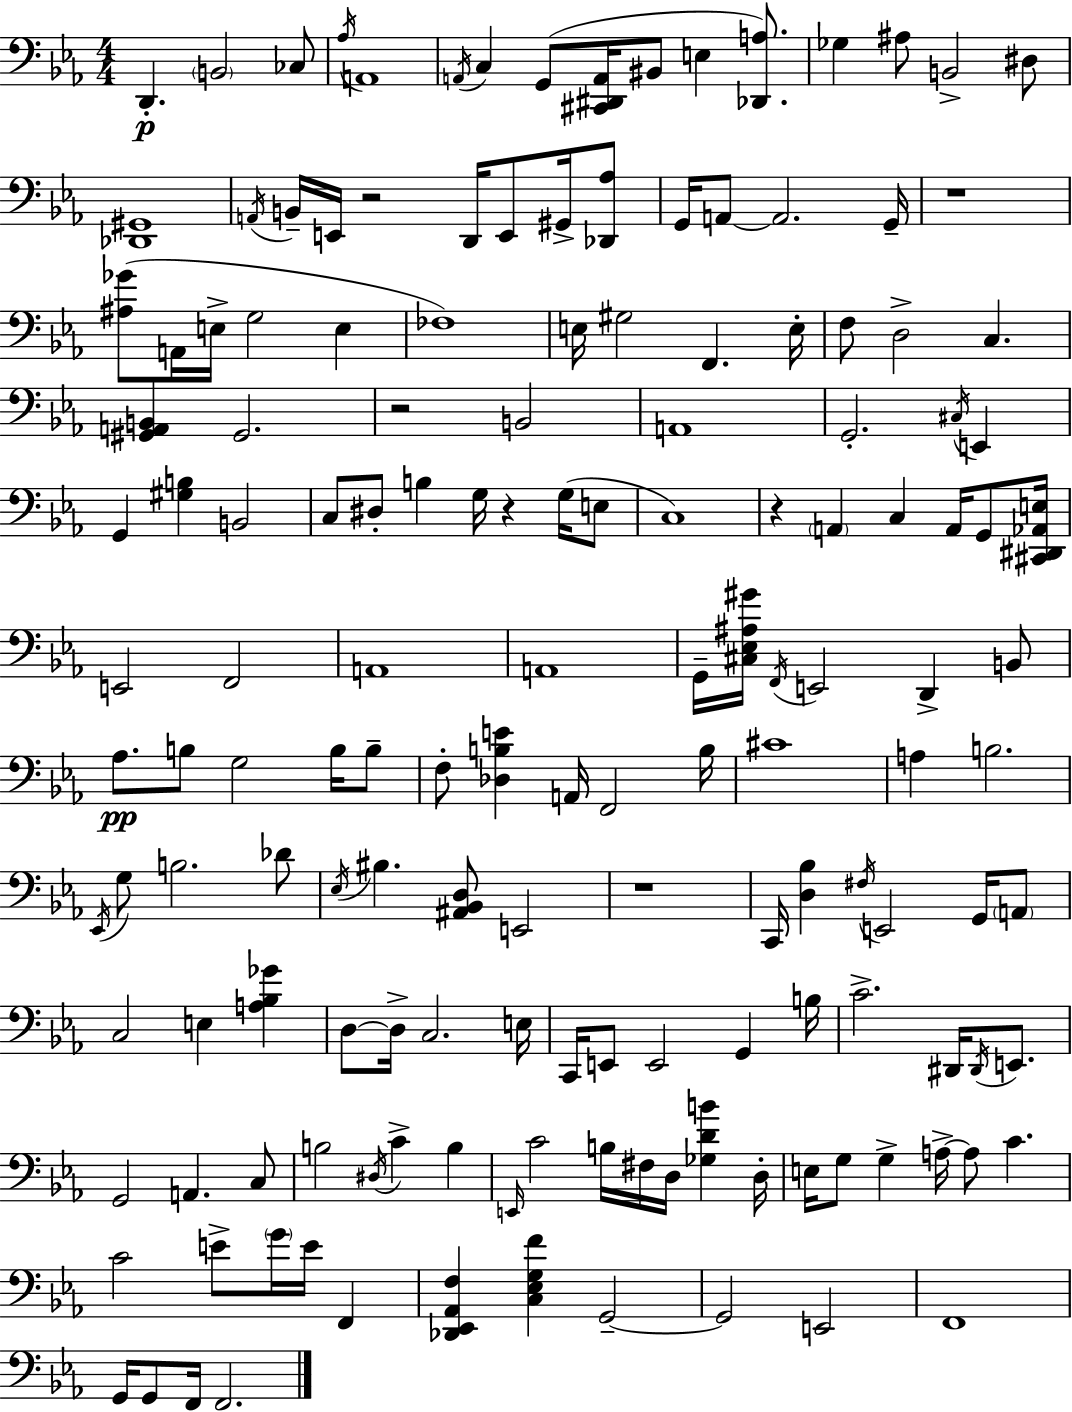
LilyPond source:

{
  \clef bass
  \numericTimeSignature
  \time 4/4
  \key ees \major
  d,4.-.\p \parenthesize b,2 ces8 | \acciaccatura { aes16 } a,1 | \acciaccatura { a,16 } c4 g,8( <cis, dis, a,>16 bis,8 e4 <des, a>8.) | ges4 ais8 b,2-> dis8 | \break <des, gis,>1 | \acciaccatura { a,16 } b,16-- e,16 r2 d,16 e,8 gis,16-> <des, aes>8 | g,16 a,8~ a,2. g,16-- | r1 | \break <ais ges'>8( a,16 e16-> g2 e4 | fes1) | e16 gis2 f,4. e16-. | f8 d2-> c4. | \break <gis, a, b,>4 gis,2. | r2 b,2 | a,1 | g,2.-. \acciaccatura { cis16 } e,4 | \break g,4 <gis b>4 b,2 | c8 dis8-. b4 g16 r4 g16( e8 | c1) | r4 \parenthesize a,4 c4 a,16 g,8 <cis, dis, aes, e>16 | \break e,2 f,2 | a,1 | a,1 | g,16-- <cis ees ais gis'>16 \acciaccatura { f,16 } e,2 d,4-> b,8 | \break aes8.\pp b8 g2 b16 b8-- | f8-. <des b e'>4 a,16 f,2 b16 | cis'1 | a4 b2. | \break \acciaccatura { ees,16 } g8 b2. des'8 | \acciaccatura { ees16 } bis4. <ais, bes, d>8 e,2 | r1 | c,16 <d bes>4 \acciaccatura { fis16 } e,2 g,16 \parenthesize a,8 | \break c2 e4 <a bes ges'>4 | d8~ d16-> c2. e16 | c,16 e,8 e,2 g,4 b16 | c'2.-> dis,16 \acciaccatura { dis,16 } e,8. | \break g,2 a,4. c8 | b2 \acciaccatura { dis16 } c'4-> b4 | \grace { e,16 } c'2 b16 fis16 d16 <ges d' b'>4 d16-. | e16 g8 g4-> a16->~ a8 c'4. | \break c'2 e'8-> \parenthesize g'16 e'16 f,4 | <des, ees, aes, f>4 <c ees g f'>4 g,2--~ | g,2 e,2 | f,1 | \break g,16 g,8 f,16 f,2. | \bar "|."
}